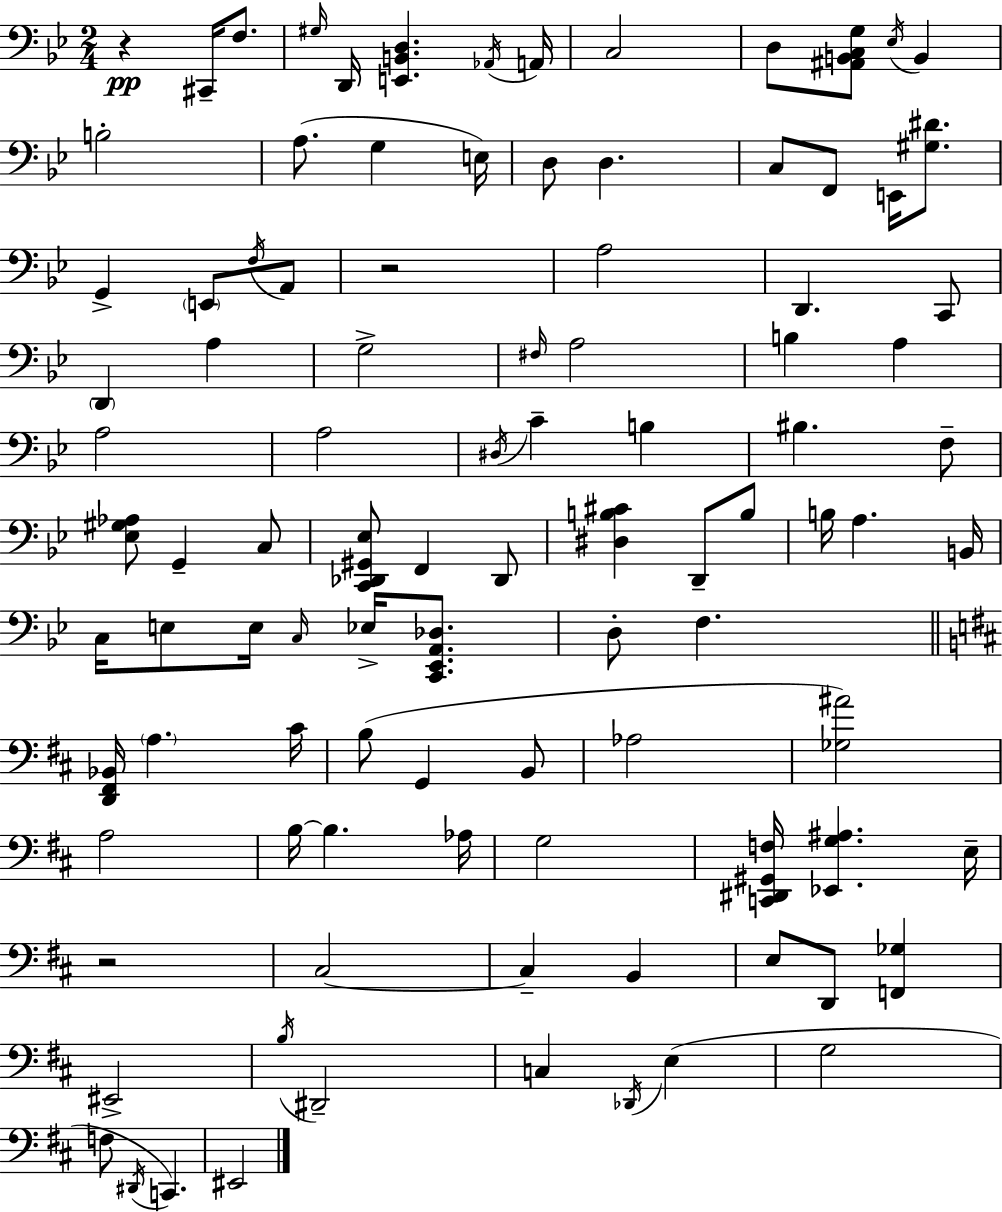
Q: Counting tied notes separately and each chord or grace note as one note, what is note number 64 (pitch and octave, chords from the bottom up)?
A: [D2,F#2,Bb2]